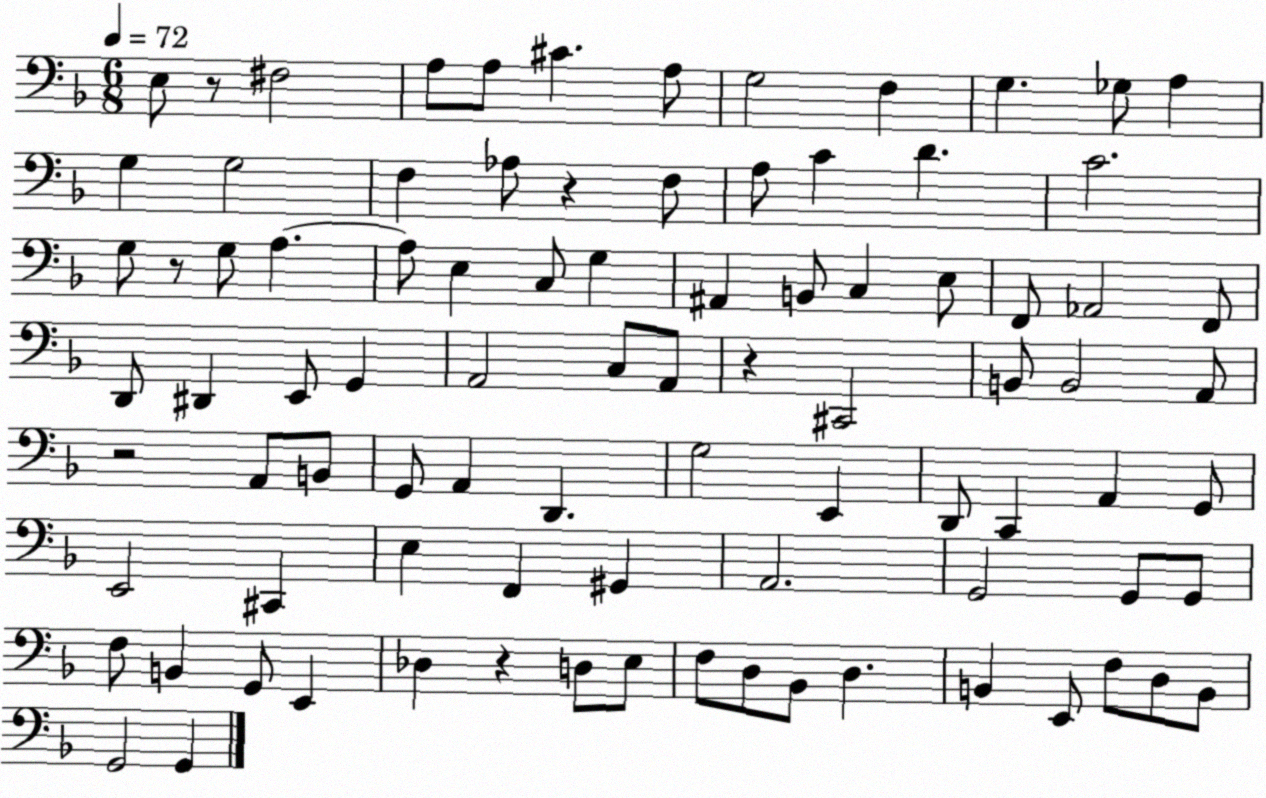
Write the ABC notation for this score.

X:1
T:
M:6/8
L:1/8
Q:1/4=72
K:F clef=bass
E, z ^F,4 | A, A, ^C3 A, | G,4 F,2 | G,3 _G, A,2 |
G,2 G,4 | F,2 _A, z2 F, | A, C2 D3 | C6 |
G, z G, A,3- | A, E,2 C, G,2 | ^A,,2 =B,, C,2 E, | F,, _A,,4 F,, |
D,, ^D,,2 E,, G,,2 | A,,4 C, A,, | z2 ^C,,4 | =B,, =B,,4 A,, |
z4 A,, =B,, | G,, A,,2 D,,3 | G,4 E,,2 | D,, C,,2 A,,2 G,, |
E,,4 ^C,,2 | E,2 F,,2 ^G,,2 | A,,6 | G,,4 G,, G,, |
F, =B,,2 G,, E,,2 | _D,2 z2 =D, E, | F, D, B,, D,3 | =B,,2 E,, F, D, =B,, |
G,,4 G,,2 |]